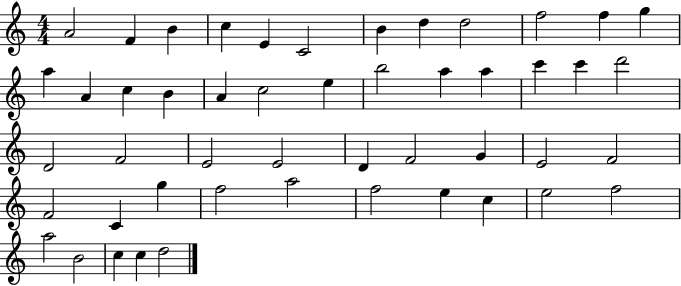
A4/h F4/q B4/q C5/q E4/q C4/h B4/q D5/q D5/h F5/h F5/q G5/q A5/q A4/q C5/q B4/q A4/q C5/h E5/q B5/h A5/q A5/q C6/q C6/q D6/h D4/h F4/h E4/h E4/h D4/q F4/h G4/q E4/h F4/h F4/h C4/q G5/q F5/h A5/h F5/h E5/q C5/q E5/h F5/h A5/h B4/h C5/q C5/q D5/h